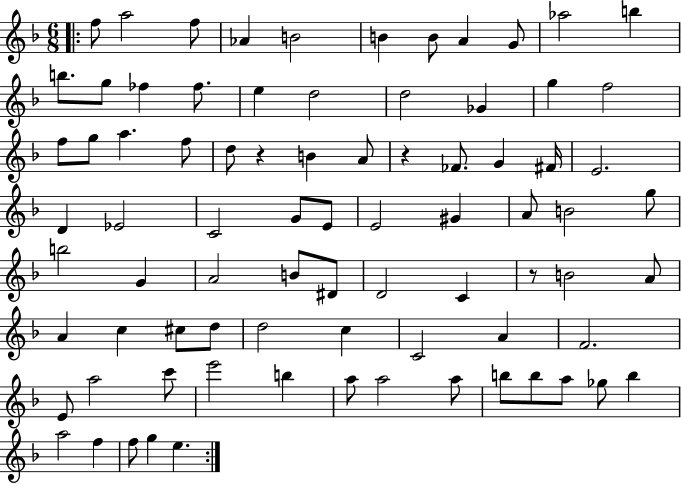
{
  \clef treble
  \numericTimeSignature
  \time 6/8
  \key f \major
  \repeat volta 2 { \bar ".|:" f''8 a''2 f''8 | aes'4 b'2 | b'4 b'8 a'4 g'8 | aes''2 b''4 | \break b''8. g''8 fes''4 fes''8. | e''4 d''2 | d''2 ges'4 | g''4 f''2 | \break f''8 g''8 a''4. f''8 | d''8 r4 b'4 a'8 | r4 fes'8. g'4 fis'16 | e'2. | \break d'4 ees'2 | c'2 g'8 e'8 | e'2 gis'4 | a'8 b'2 g''8 | \break b''2 g'4 | a'2 b'8 dis'8 | d'2 c'4 | r8 b'2 a'8 | \break a'4 c''4 cis''8 d''8 | d''2 c''4 | c'2 a'4 | f'2. | \break e'8 a''2 c'''8 | e'''2 b''4 | a''8 a''2 a''8 | b''8 b''8 a''8 ges''8 b''4 | \break a''2 f''4 | f''8 g''4 e''4. | }
}